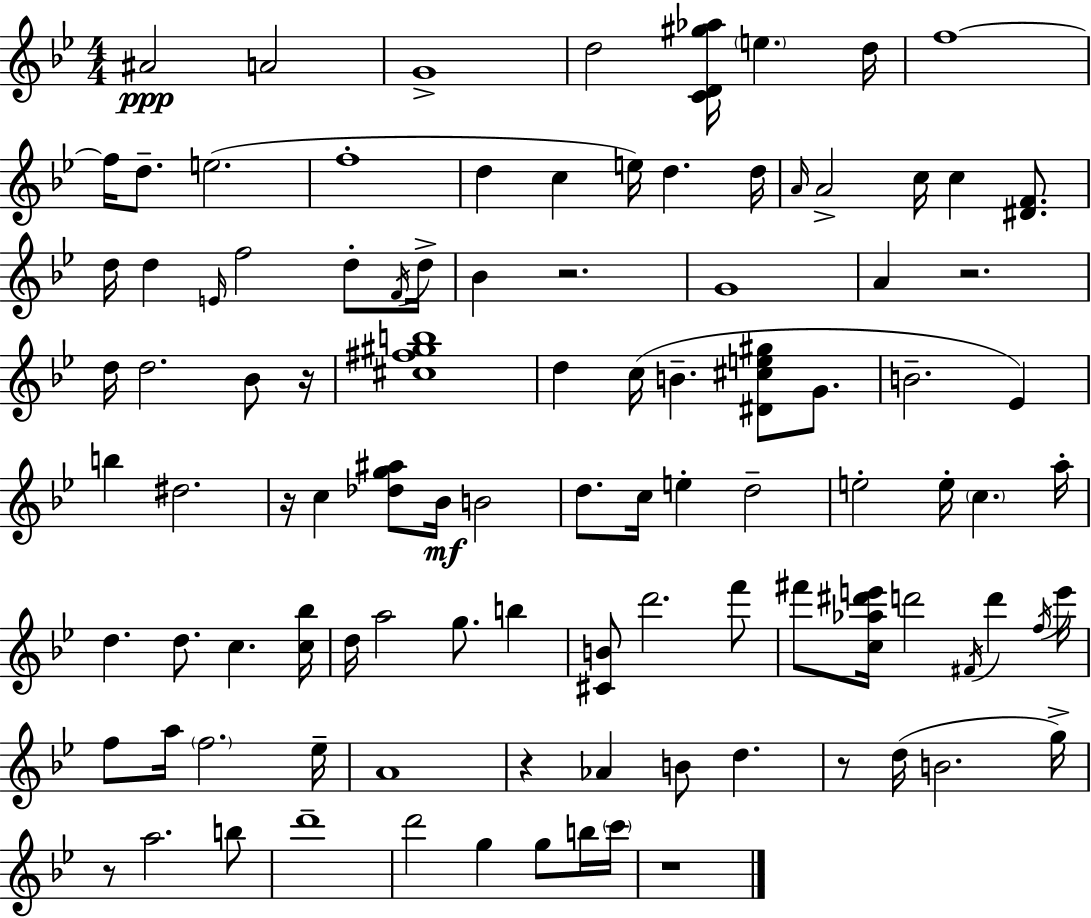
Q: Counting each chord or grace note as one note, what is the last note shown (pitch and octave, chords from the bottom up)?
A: C6